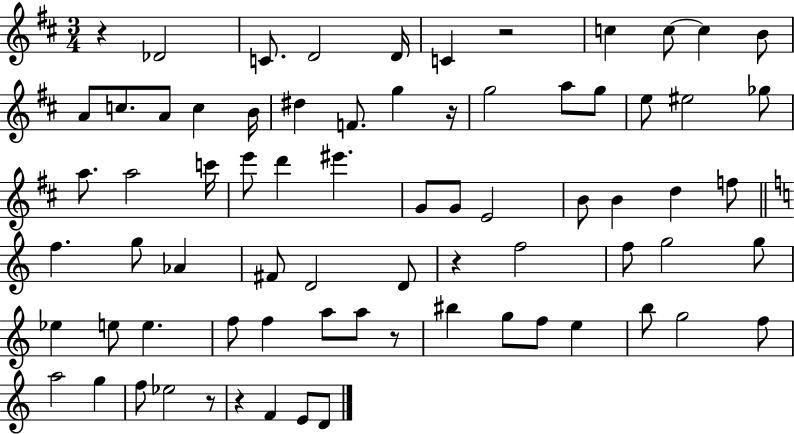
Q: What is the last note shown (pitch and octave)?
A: D4